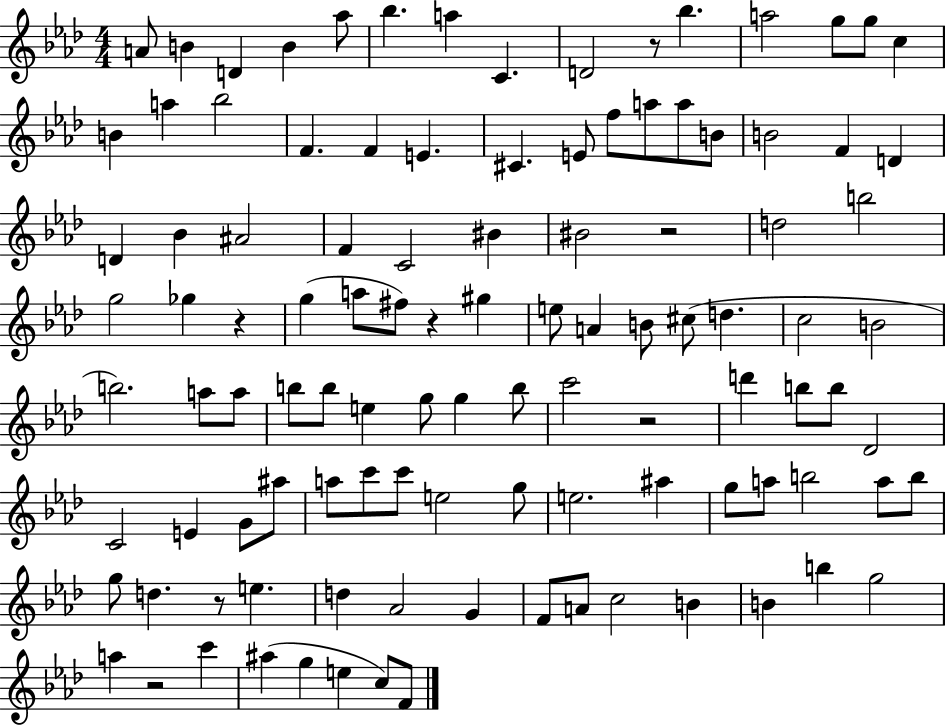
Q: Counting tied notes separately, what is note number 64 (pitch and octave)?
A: B5